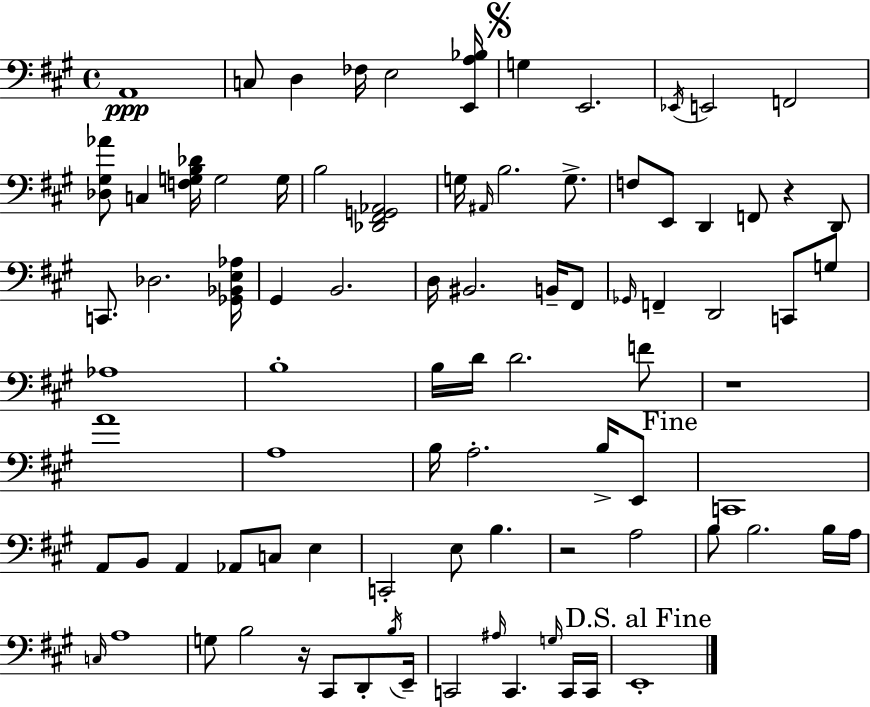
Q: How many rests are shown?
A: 4